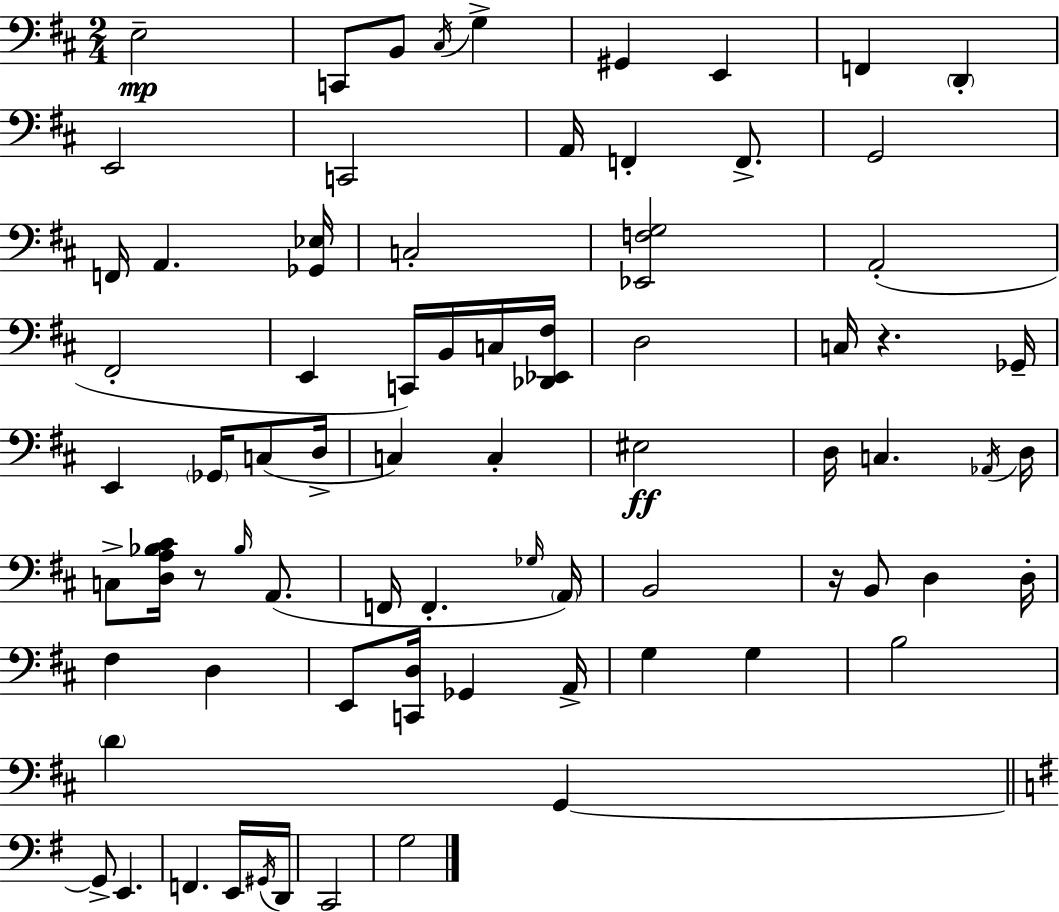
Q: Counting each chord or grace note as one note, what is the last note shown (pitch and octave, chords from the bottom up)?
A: G3